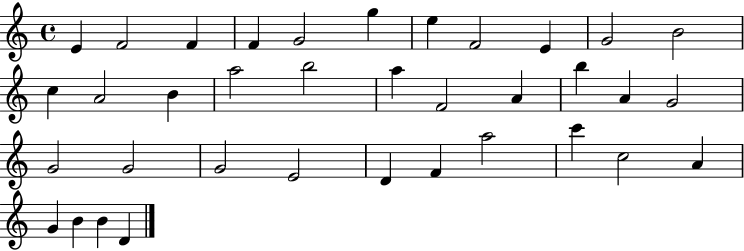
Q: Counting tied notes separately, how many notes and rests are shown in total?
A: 36